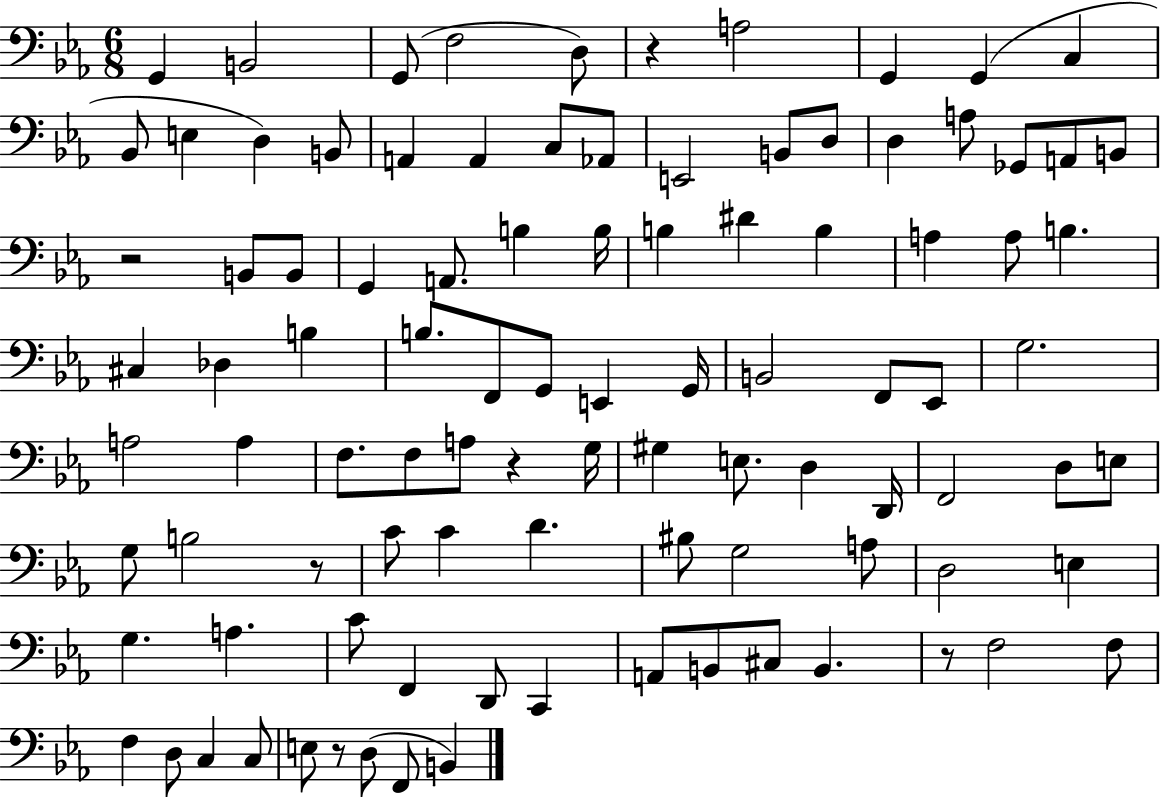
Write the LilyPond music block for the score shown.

{
  \clef bass
  \numericTimeSignature
  \time 6/8
  \key ees \major
  g,4 b,2 | g,8( f2 d8) | r4 a2 | g,4 g,4( c4 | \break bes,8 e4 d4) b,8 | a,4 a,4 c8 aes,8 | e,2 b,8 d8 | d4 a8 ges,8 a,8 b,8 | \break r2 b,8 b,8 | g,4 a,8. b4 b16 | b4 dis'4 b4 | a4 a8 b4. | \break cis4 des4 b4 | b8. f,8 g,8 e,4 g,16 | b,2 f,8 ees,8 | g2. | \break a2 a4 | f8. f8 a8 r4 g16 | gis4 e8. d4 d,16 | f,2 d8 e8 | \break g8 b2 r8 | c'8 c'4 d'4. | bis8 g2 a8 | d2 e4 | \break g4. a4. | c'8 f,4 d,8 c,4 | a,8 b,8 cis8 b,4. | r8 f2 f8 | \break f4 d8 c4 c8 | e8 r8 d8( f,8 b,4) | \bar "|."
}